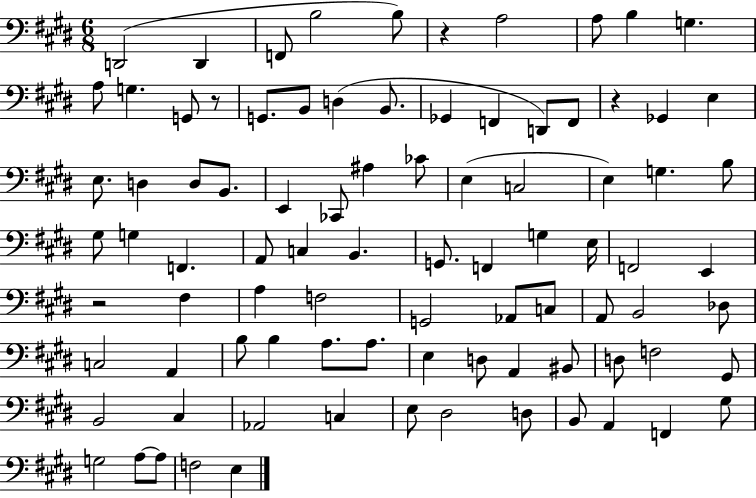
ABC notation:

X:1
T:
M:6/8
L:1/8
K:E clef=bass
(=D,,4 =D,,2 | =F,, B,4 B,) | z2 A,4 | A, B,2 =G,3 |
A, =G,3 =G,, z | =G,,3/2 B,, (=D,2 B,,3/2 | _G,,2 =F,,2 =D,,) =F,, | z2 _G,,2 E,2 |
E,3/2 =D,2 =D, B,,3/2 | E,,2 _C,, ^A,2 _C | (E,2 =C,4 | E,2) =G,3 B, |
G, =G,2 =F,,3 | A,, =C,2 B,,3 | =G,,3/2 =F,,2 =G,2 E,/2 | =F,,4 E,,2 |
z4 F,2 | A,2 =F,4 | =G,,4 _A,, =C, | A,, B,,4 _D, |
=C,4 A,,2 | B, B,2 A,3/2 A,3/2 | E,2 =D, A,,2 ^B,, | =D, =F,4 G,, |
B,,4 C,2 | _A,,4 =C,2 | E, D,4 =D, | B,, A,,2 =F,,2 G, |
=G,4 A,- A, | =F,4 E,2 |]